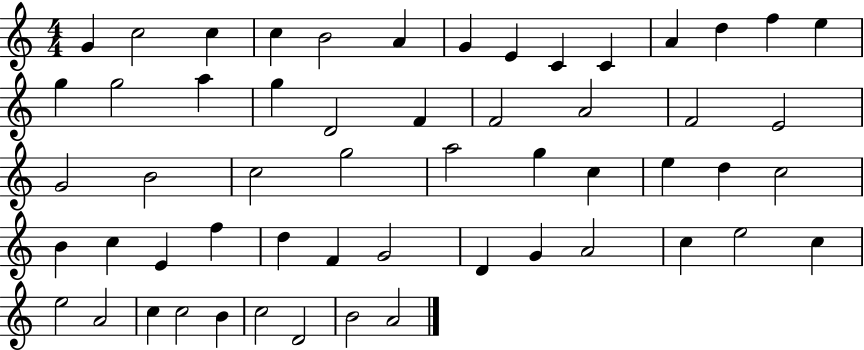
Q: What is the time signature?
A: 4/4